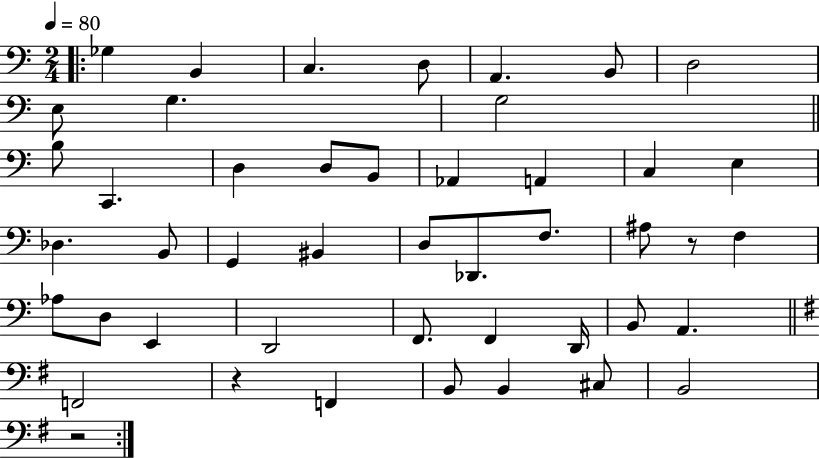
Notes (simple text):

Gb3/q B2/q C3/q. D3/e A2/q. B2/e D3/h E3/e G3/q. G3/h B3/e C2/q. D3/q D3/e B2/e Ab2/q A2/q C3/q E3/q Db3/q. B2/e G2/q B#2/q D3/e Db2/e. F3/e. A#3/e R/e F3/q Ab3/e D3/e E2/q D2/h F2/e. F2/q D2/s B2/e A2/q. F2/h R/q F2/q B2/e B2/q C#3/e B2/h R/h